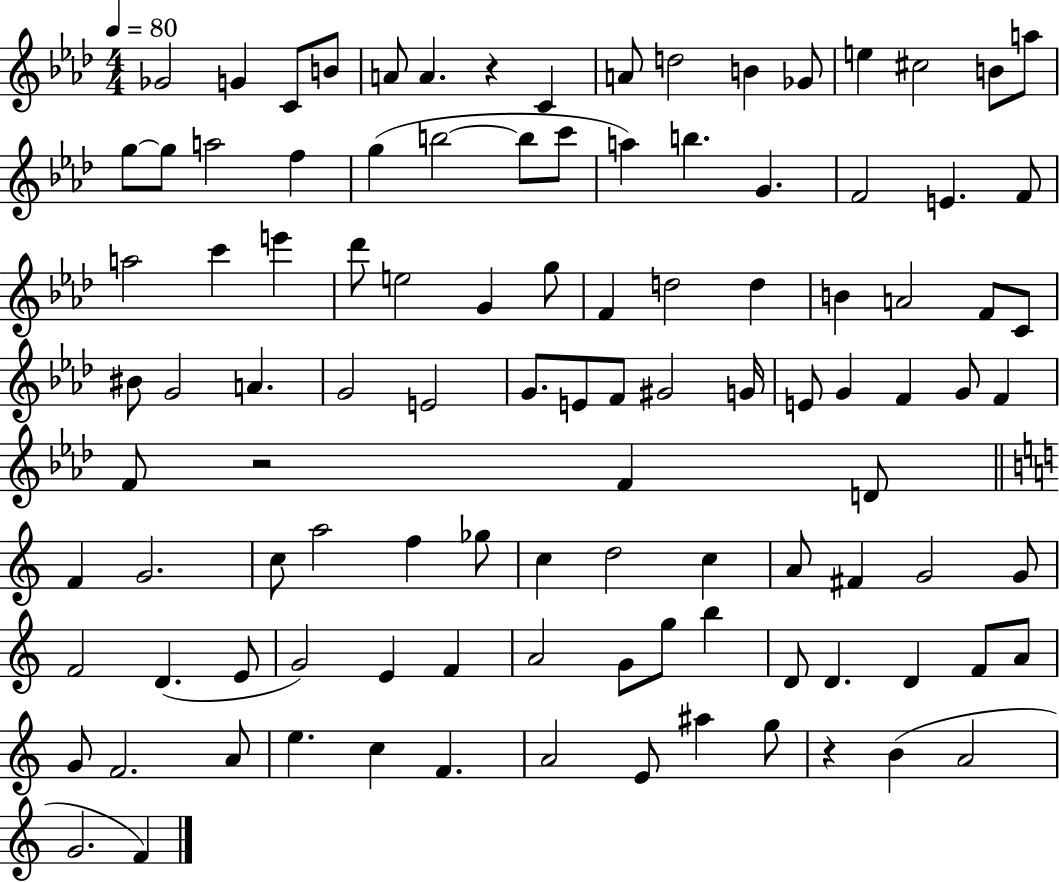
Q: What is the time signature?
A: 4/4